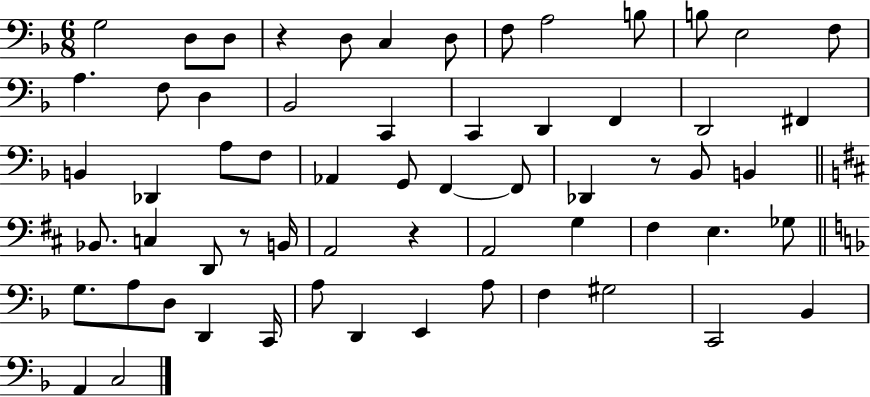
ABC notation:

X:1
T:
M:6/8
L:1/8
K:F clef=bass
G,4 D, D, | z2 D, C,2 D, | F, A,4 =B, | =B, E,4 F, |
A,3 F, D,2 | B,,4 C,,2 | C,,2 D,,2 F,,2 | D,,4 ^F,,2 |
=B,,2 _D,,2 A, F, | _A,,2 G,, F,,2- F,, | _D,,2 z B,, =B,,2 ||
K:Bm clef=bass
_B,,3/2 =C,2 D,, z =B,,/2 | A,,4 z2 | A,,4 G,2 | F,2 E,3 _G, ||
K:Dm clef=bass
G,3/2 A, D, D,,2 C,,/2 | A, D,,2 E,,2 A, | F,2 ^G,4 | C,,4 B,,2 |
A,,2 C,4 |]